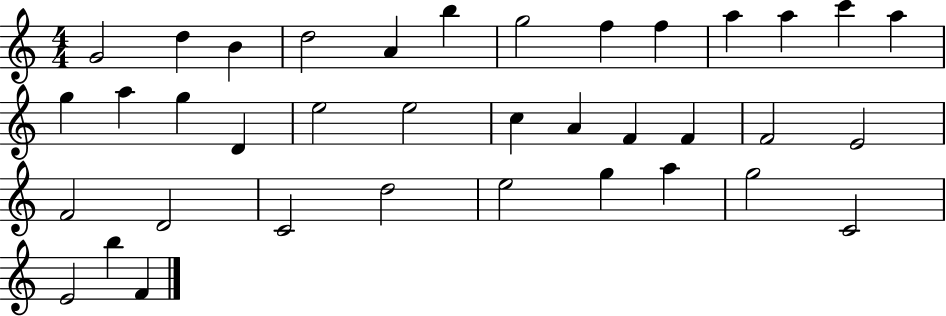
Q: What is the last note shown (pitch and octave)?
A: F4